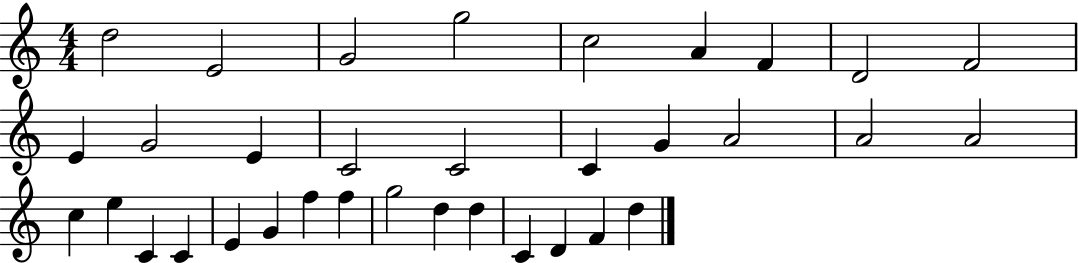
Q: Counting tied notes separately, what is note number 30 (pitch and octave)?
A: D5